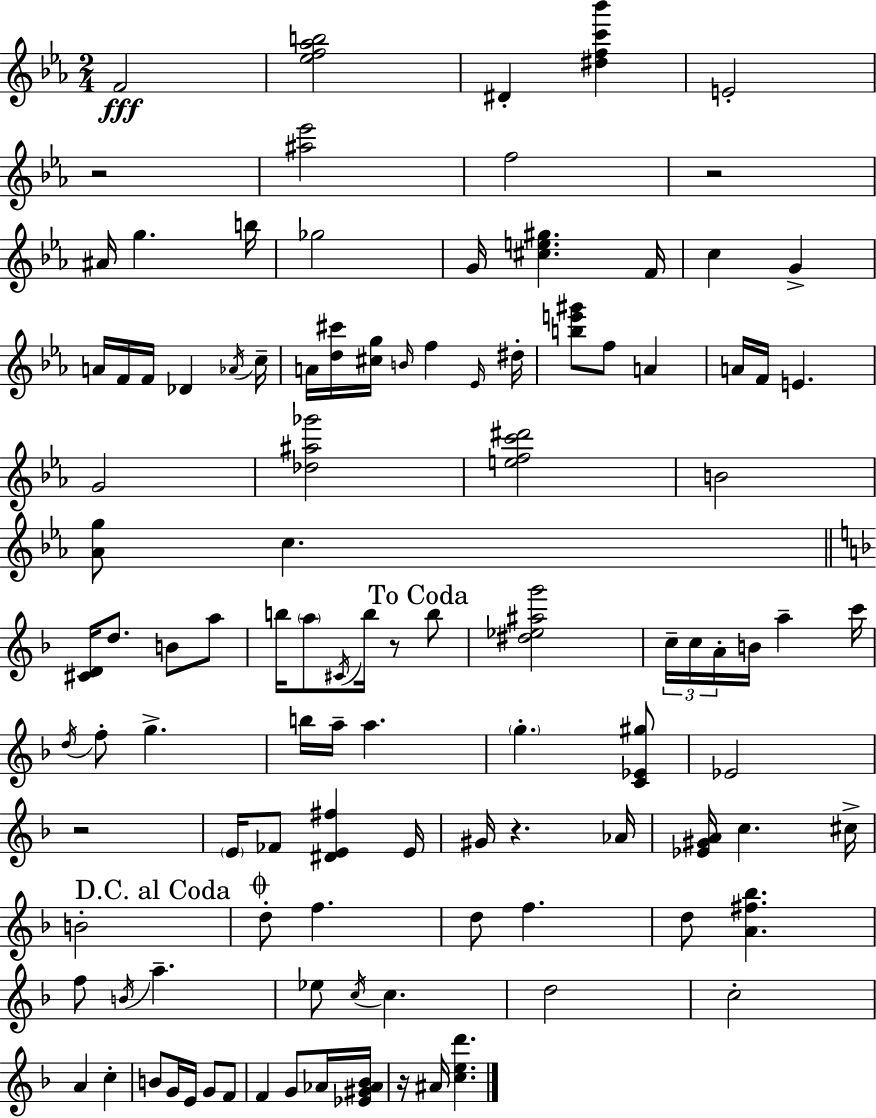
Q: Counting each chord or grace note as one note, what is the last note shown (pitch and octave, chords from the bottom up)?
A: [C5,E5,D6]